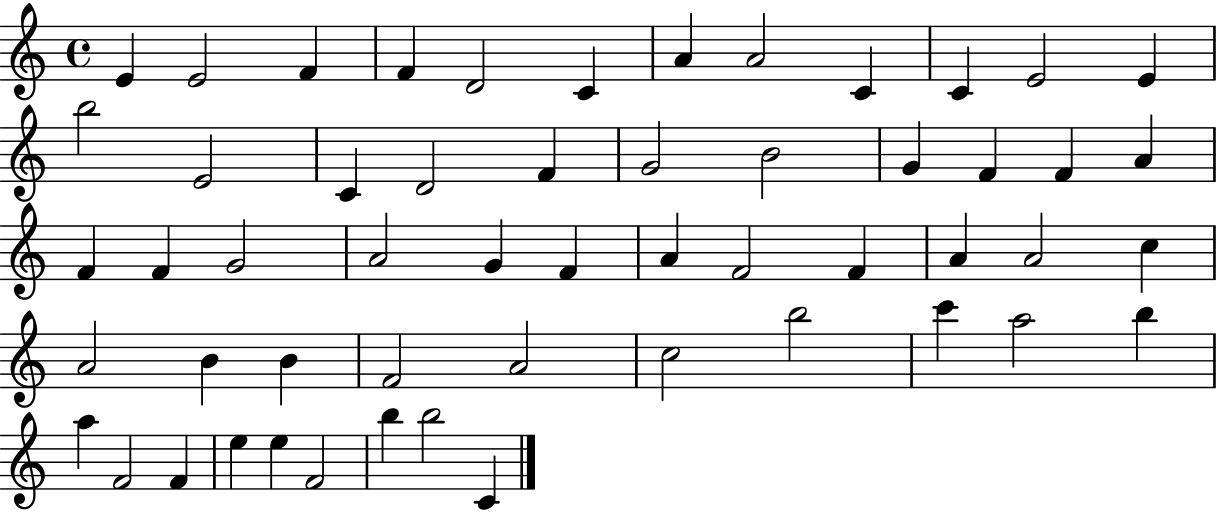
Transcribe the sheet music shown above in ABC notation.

X:1
T:
M:C
L:1/8
K:C
E2 E4 F2 | F2 D4 C2 | A2 A4 C2 | C2 E4 E2 |
b4 E4 | C2 D4 F2 | G4 B4 | G2 F2 F2 A2 |
F2 F2 G4 | A4 G2 F2 | A2 F4 F2 | A2 A4 c2 |
A4 B2 B2 | F4 A4 | c4 b4 | c'2 a4 b2 |
a2 F4 F2 | e2 e2 F4 | b2 b4 C2 |]